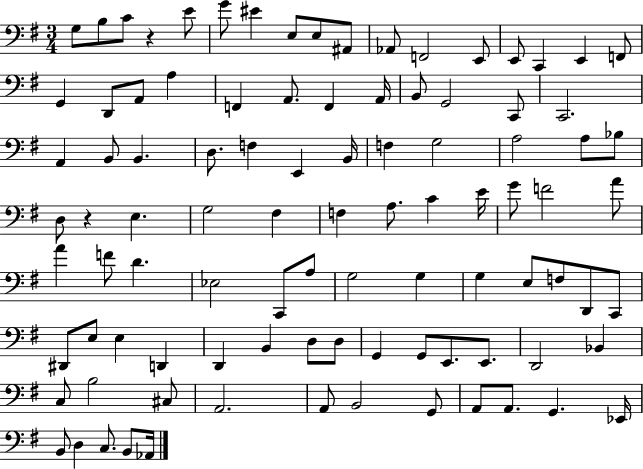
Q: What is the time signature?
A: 3/4